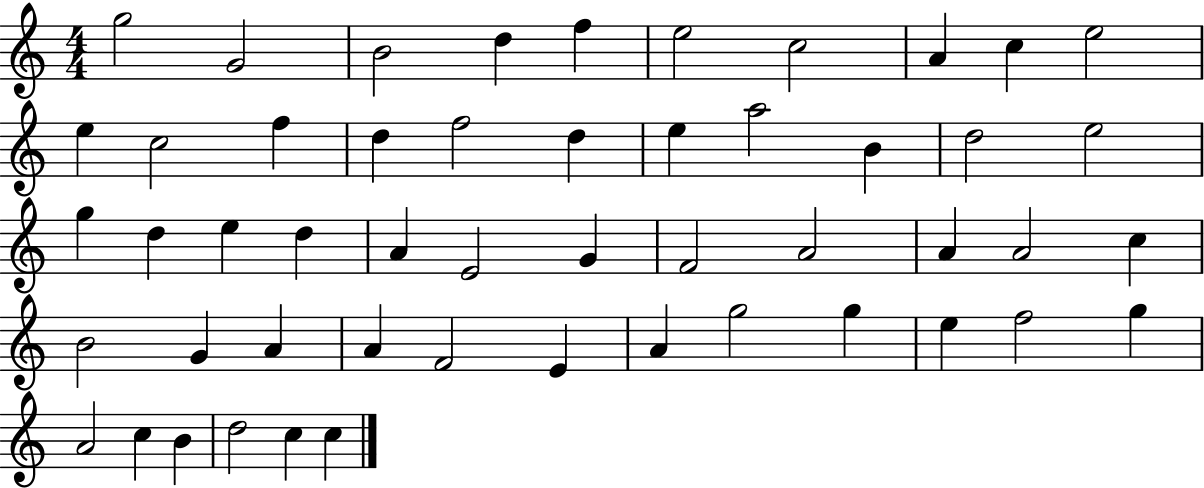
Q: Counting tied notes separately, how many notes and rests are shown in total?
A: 51